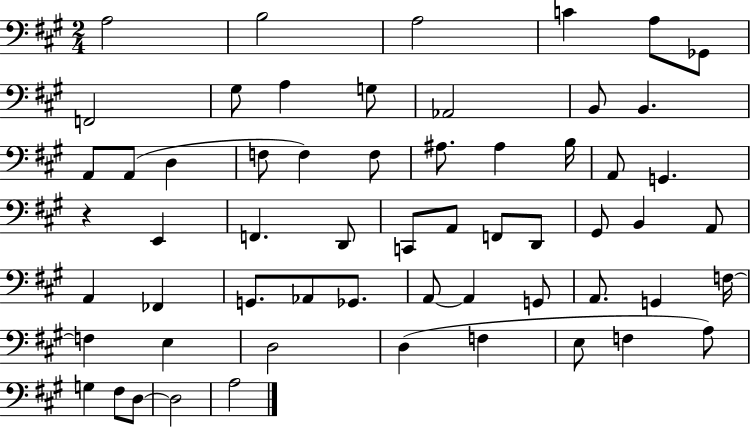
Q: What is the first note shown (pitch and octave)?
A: A3